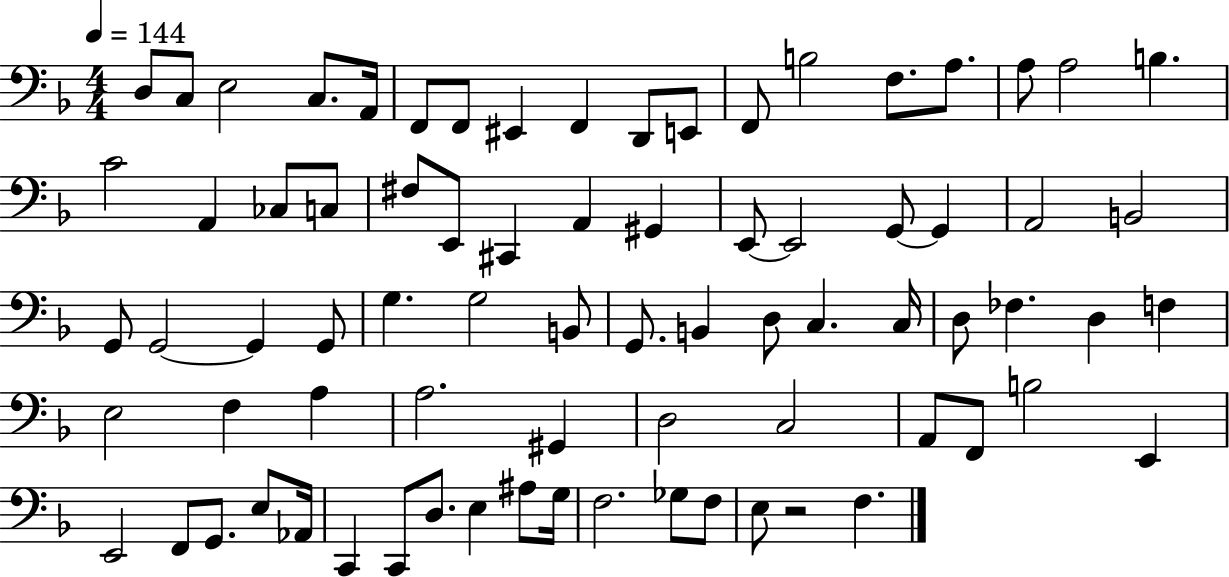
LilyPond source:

{
  \clef bass
  \numericTimeSignature
  \time 4/4
  \key f \major
  \tempo 4 = 144
  d8 c8 e2 c8. a,16 | f,8 f,8 eis,4 f,4 d,8 e,8 | f,8 b2 f8. a8. | a8 a2 b4. | \break c'2 a,4 ces8 c8 | fis8 e,8 cis,4 a,4 gis,4 | e,8~ e,2 g,8~ g,4 | a,2 b,2 | \break g,8 g,2~ g,4 g,8 | g4. g2 b,8 | g,8. b,4 d8 c4. c16 | d8 fes4. d4 f4 | \break e2 f4 a4 | a2. gis,4 | d2 c2 | a,8 f,8 b2 e,4 | \break e,2 f,8 g,8. e8 aes,16 | c,4 c,8 d8. e4 ais8 g16 | f2. ges8 f8 | e8 r2 f4. | \break \bar "|."
}